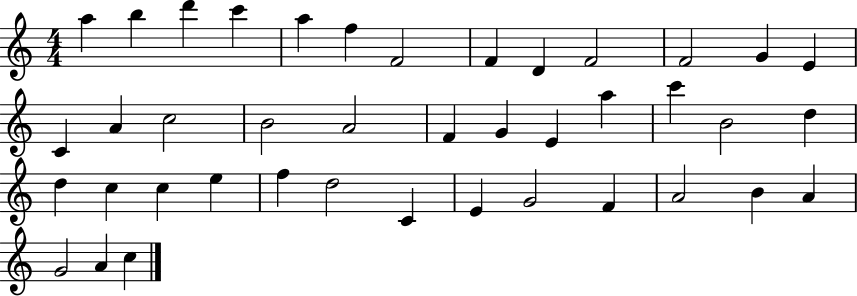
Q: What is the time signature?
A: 4/4